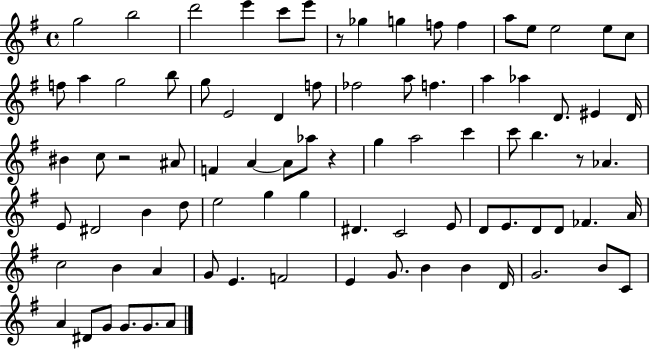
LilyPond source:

{
  \clef treble
  \time 4/4
  \defaultTimeSignature
  \key g \major
  g''2 b''2 | d'''2 e'''4 c'''8 e'''8 | r8 ges''4 g''4 f''8 f''4 | a''8 e''8 e''2 e''8 c''8 | \break f''8 a''4 g''2 b''8 | g''8 e'2 d'4 f''8 | fes''2 a''8 f''4. | a''4 aes''4 d'8. eis'4 d'16 | \break bis'4 c''8 r2 ais'8 | f'4 a'4~ a'8 aes''8 r4 | g''4 a''2 c'''4 | c'''8 b''4. r8 aes'4. | \break e'8 dis'2 b'4 d''8 | e''2 g''4 g''4 | dis'4. c'2 e'8 | d'8 e'8. d'8 d'8 fes'4. a'16 | \break c''2 b'4 a'4 | g'8 e'4. f'2 | e'4 g'8. b'4 b'4 d'16 | g'2. b'8 c'8 | \break a'4 dis'8 g'8 g'8. g'8. a'8 | \bar "|."
}